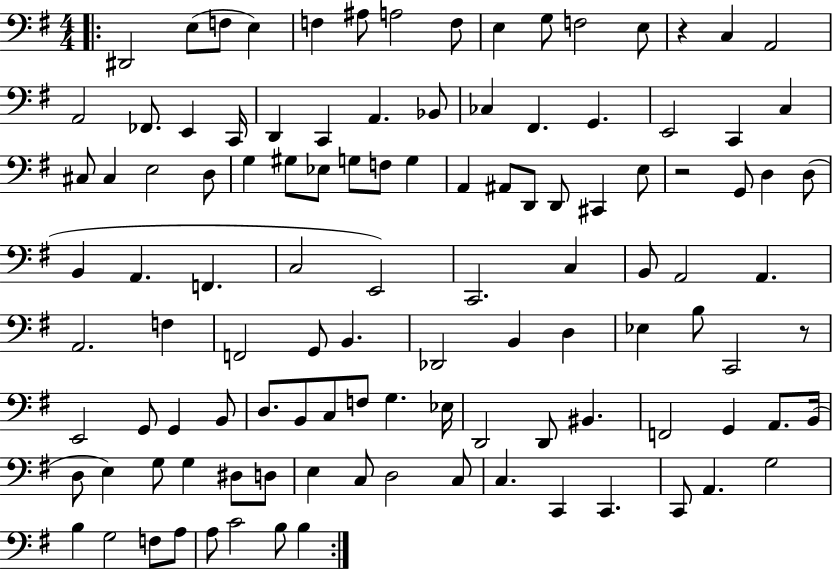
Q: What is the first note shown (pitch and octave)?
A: D#2